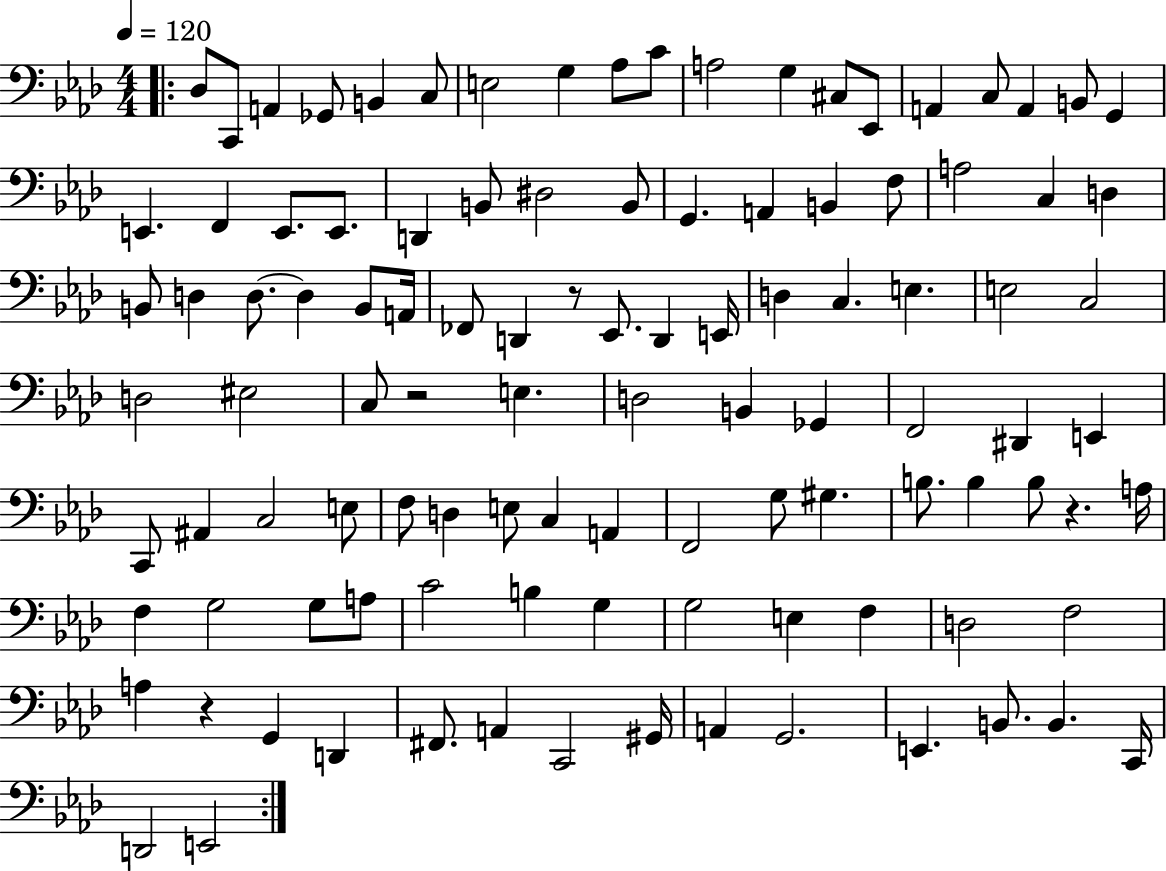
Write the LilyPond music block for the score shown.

{
  \clef bass
  \numericTimeSignature
  \time 4/4
  \key aes \major
  \tempo 4 = 120
  \repeat volta 2 { \bar ".|:" des8 c,8 a,4 ges,8 b,4 c8 | e2 g4 aes8 c'8 | a2 g4 cis8 ees,8 | a,4 c8 a,4 b,8 g,4 | \break e,4. f,4 e,8. e,8. | d,4 b,8 dis2 b,8 | g,4. a,4 b,4 f8 | a2 c4 d4 | \break b,8 d4 d8.~ d4 b,8 a,16 | fes,8 d,4 r8 ees,8. d,4 e,16 | d4 c4. e4. | e2 c2 | \break d2 eis2 | c8 r2 e4. | d2 b,4 ges,4 | f,2 dis,4 e,4 | \break c,8 ais,4 c2 e8 | f8 d4 e8 c4 a,4 | f,2 g8 gis4. | b8. b4 b8 r4. a16 | \break f4 g2 g8 a8 | c'2 b4 g4 | g2 e4 f4 | d2 f2 | \break a4 r4 g,4 d,4 | fis,8. a,4 c,2 gis,16 | a,4 g,2. | e,4. b,8. b,4. c,16 | \break d,2 e,2 | }
}